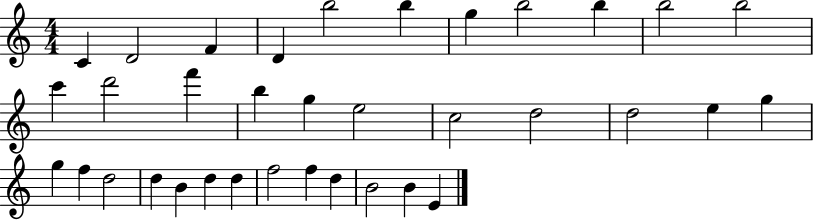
X:1
T:
M:4/4
L:1/8
K:C
C2 D4 F2 | D2 b4 b2 | g2 b4 b2 | b4 b4 |
c'2 d'4 f'2 | b2 g2 e4 | c4 d4 | d4 e2 g2 |
g2 f2 d4 | d2 B2 d2 d2 | f4 f2 d2 | B4 B2 E2 |]